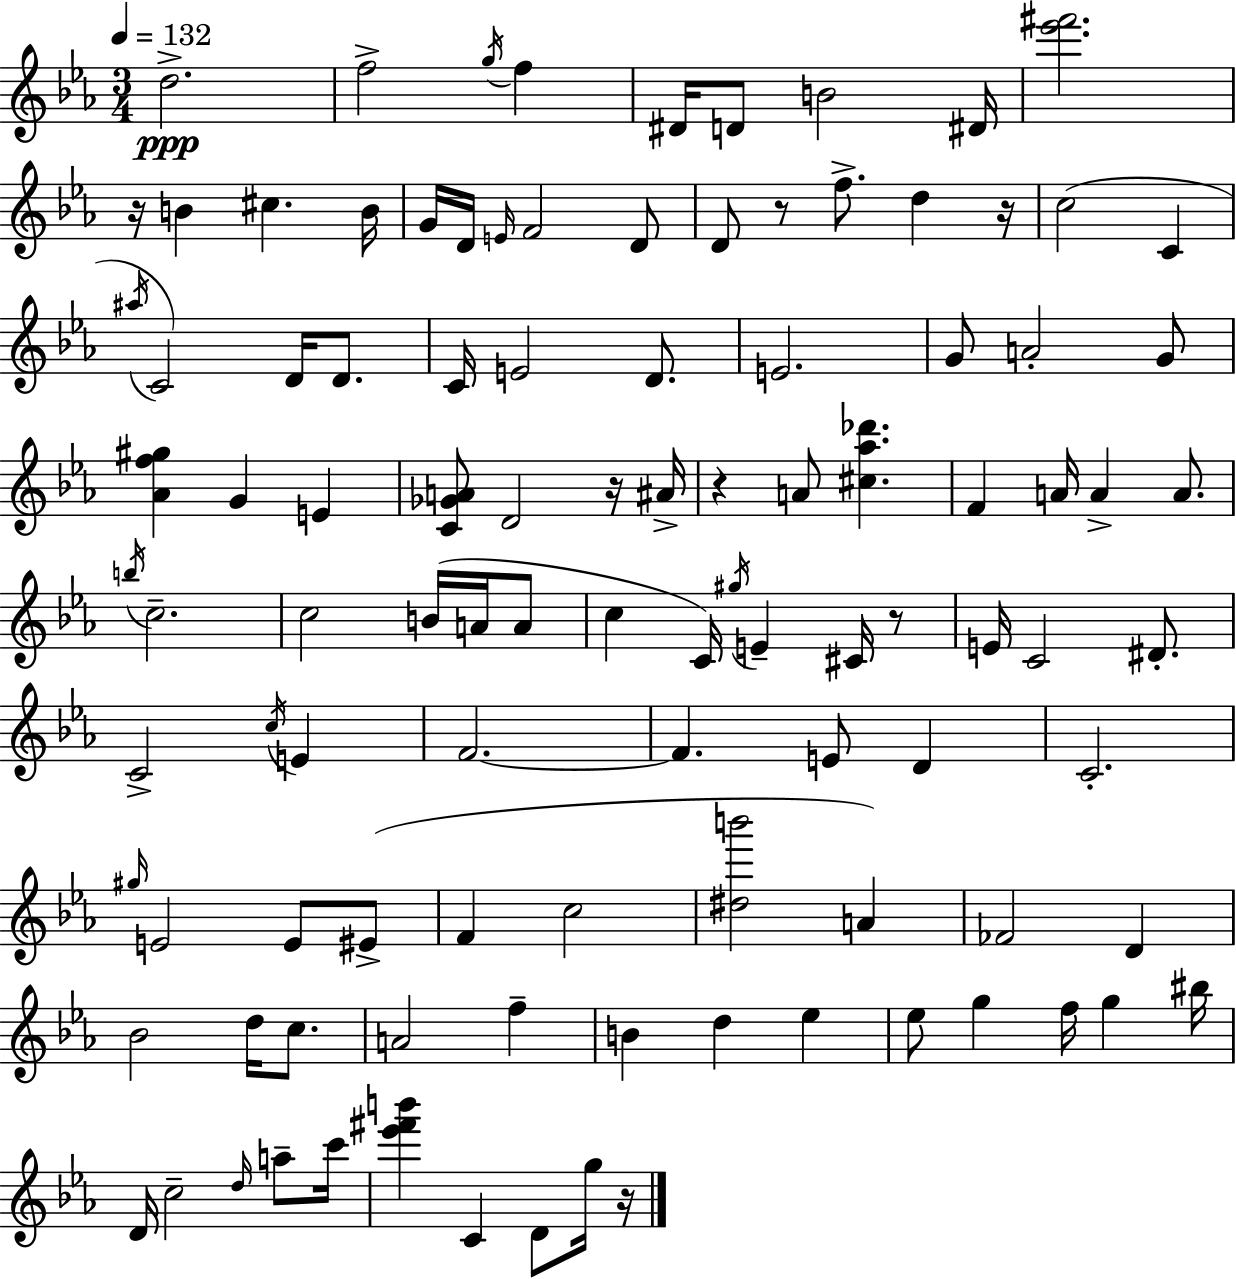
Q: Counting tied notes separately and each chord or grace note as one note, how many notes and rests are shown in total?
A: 106